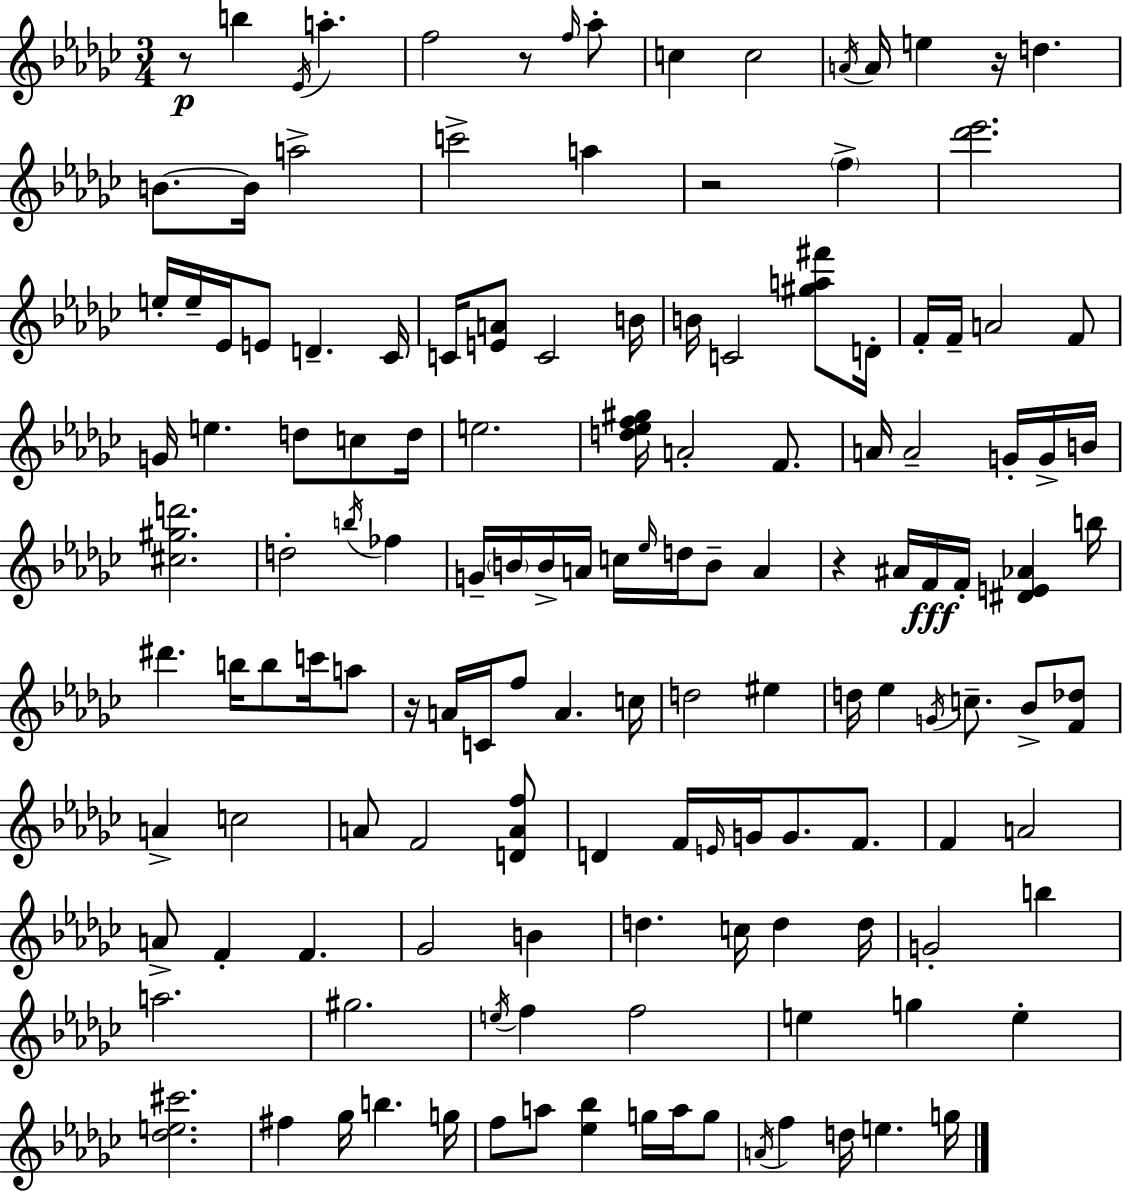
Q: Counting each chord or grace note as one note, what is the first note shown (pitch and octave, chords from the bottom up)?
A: B5